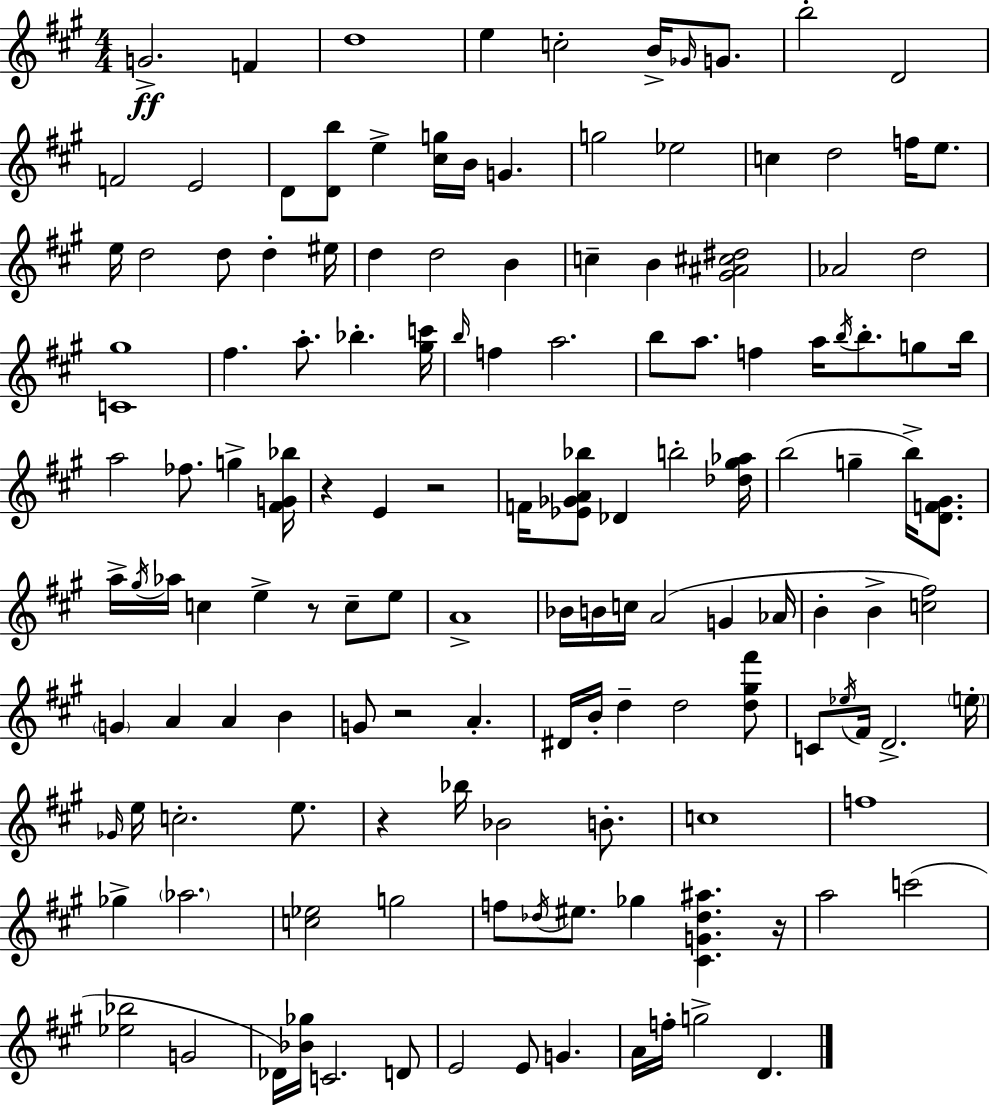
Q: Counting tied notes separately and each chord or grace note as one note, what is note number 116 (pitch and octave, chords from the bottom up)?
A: E#5